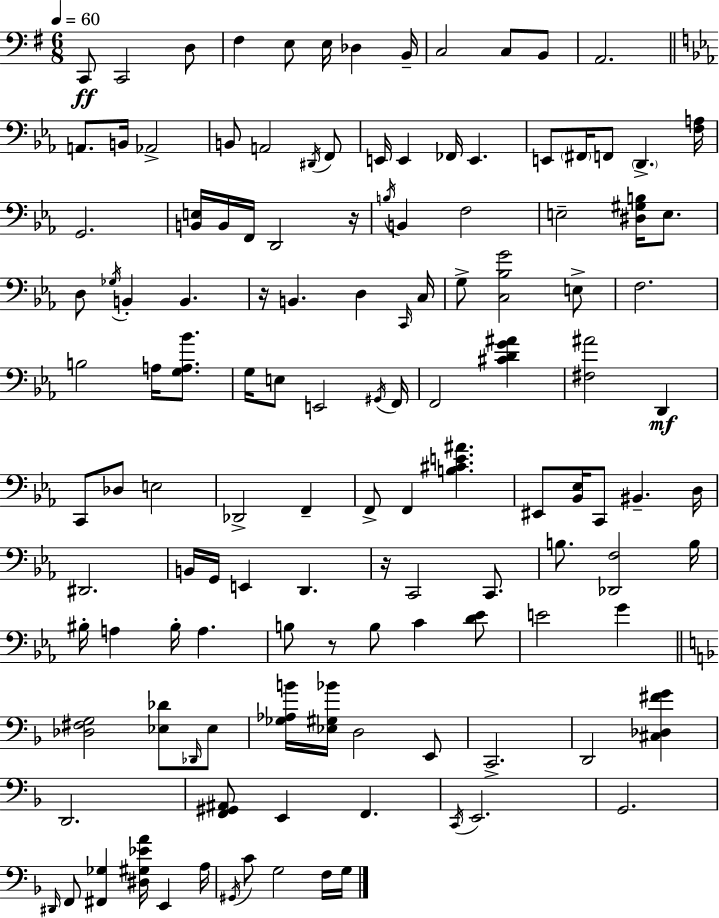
C2/e C2/h D3/e F#3/q E3/e E3/s Db3/q B2/s C3/h C3/e B2/e A2/h. A2/e. B2/s Ab2/h B2/e A2/h {D#2/s} F2/e E2/s E2/q Fb2/s E2/q. E2/e F#2/s F2/e D2/q. [F3,A3]/s G2/h. [B2,E3]/s B2/s F2/s D2/h R/s {B3/s} B2/q F3/h E3/h [D#3,G#3,B3]/s E3/e. D3/e {Gb3/s} B2/q B2/q. R/s B2/q. D3/q {C2/s} C3/s G3/e [C3,Bb3,G4]/h E3/e F3/h. B3/h A3/s [G3,A3,Bb4]/e. G3/s E3/e E2/h {G#2/s} F2/s F2/h [C#4,D4,G4,A#4]/q [F#3,A#4]/h D2/q C2/e Db3/e E3/h Db2/h F2/q F2/e F2/q [B3,C#4,E4,A#4]/q. E#2/e [Bb2,Eb3]/s C2/e B#2/q. D3/s D#2/h. B2/s G2/s E2/q D2/q. R/s C2/h C2/e. B3/e. [Db2,F3]/h B3/s B#3/s A3/q B#3/s A3/q. B3/e R/e B3/e C4/q [D4,Eb4]/e E4/h G4/q [Db3,F#3,G3]/h [Eb3,Db4]/e {Db2/s} Eb3/e [Gb3,Ab3,B4]/s [Eb3,G#3,Bb4]/s D3/h E2/e C2/h. D2/h [C#3,Db3,F#4,G4]/q D2/h. [F2,G#2,A#2]/e E2/q F2/q. {C2/s} E2/h. G2/h. {D#2/s} F2/e [F#2,Gb3]/q [D#3,G#3,Eb4,A4]/s E2/q A3/s {G#2/s} C4/e G3/h F3/s G3/s